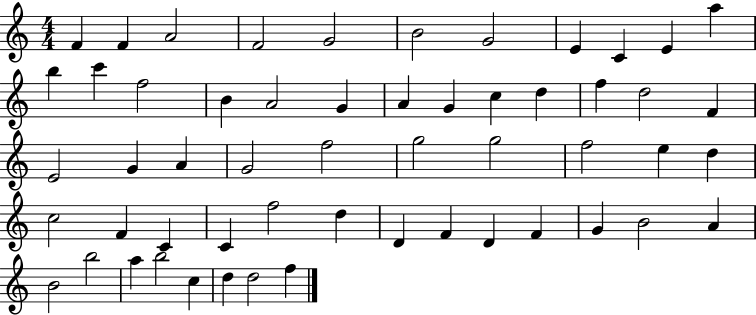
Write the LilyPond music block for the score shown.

{
  \clef treble
  \numericTimeSignature
  \time 4/4
  \key c \major
  f'4 f'4 a'2 | f'2 g'2 | b'2 g'2 | e'4 c'4 e'4 a''4 | \break b''4 c'''4 f''2 | b'4 a'2 g'4 | a'4 g'4 c''4 d''4 | f''4 d''2 f'4 | \break e'2 g'4 a'4 | g'2 f''2 | g''2 g''2 | f''2 e''4 d''4 | \break c''2 f'4 c'4 | c'4 f''2 d''4 | d'4 f'4 d'4 f'4 | g'4 b'2 a'4 | \break b'2 b''2 | a''4 b''2 c''4 | d''4 d''2 f''4 | \bar "|."
}